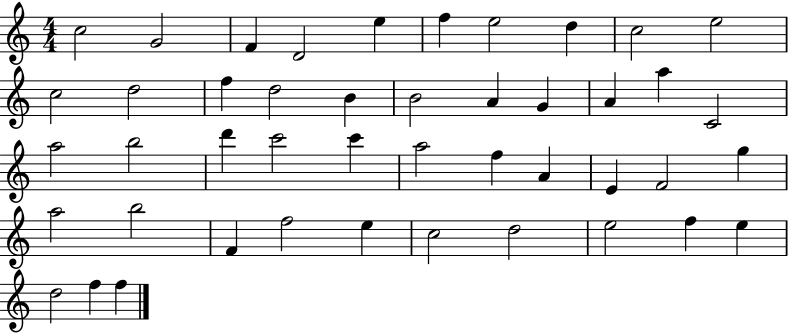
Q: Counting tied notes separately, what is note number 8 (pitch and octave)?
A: D5